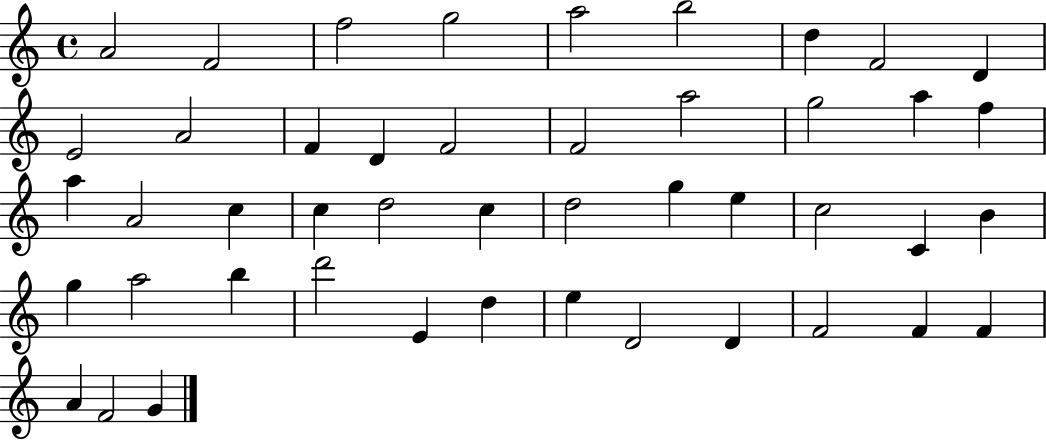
A4/h F4/h F5/h G5/h A5/h B5/h D5/q F4/h D4/q E4/h A4/h F4/q D4/q F4/h F4/h A5/h G5/h A5/q F5/q A5/q A4/h C5/q C5/q D5/h C5/q D5/h G5/q E5/q C5/h C4/q B4/q G5/q A5/h B5/q D6/h E4/q D5/q E5/q D4/h D4/q F4/h F4/q F4/q A4/q F4/h G4/q